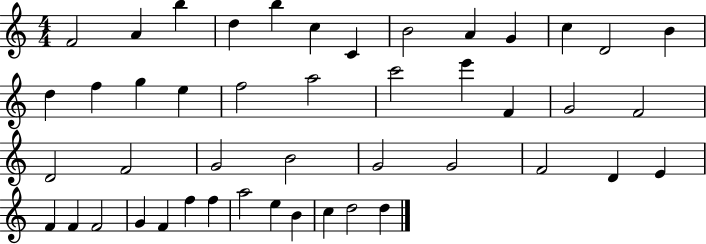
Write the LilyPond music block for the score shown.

{
  \clef treble
  \numericTimeSignature
  \time 4/4
  \key c \major
  f'2 a'4 b''4 | d''4 b''4 c''4 c'4 | b'2 a'4 g'4 | c''4 d'2 b'4 | \break d''4 f''4 g''4 e''4 | f''2 a''2 | c'''2 e'''4 f'4 | g'2 f'2 | \break d'2 f'2 | g'2 b'2 | g'2 g'2 | f'2 d'4 e'4 | \break f'4 f'4 f'2 | g'4 f'4 f''4 f''4 | a''2 e''4 b'4 | c''4 d''2 d''4 | \break \bar "|."
}